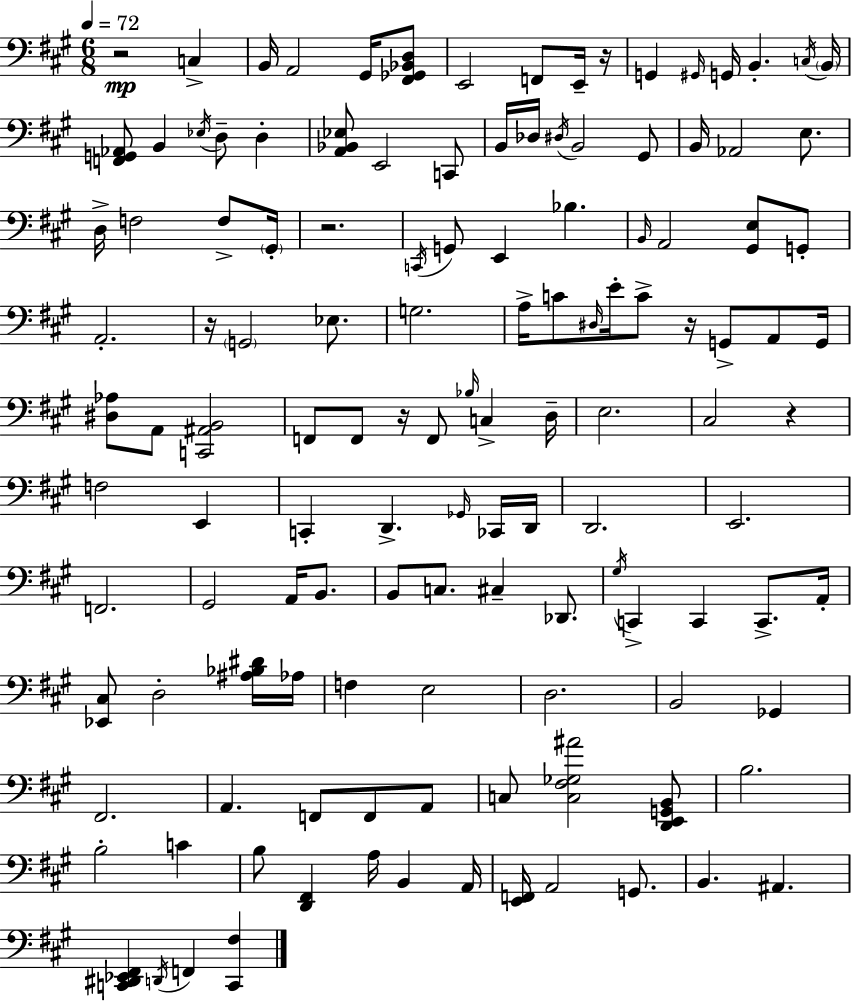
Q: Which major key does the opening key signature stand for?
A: A major